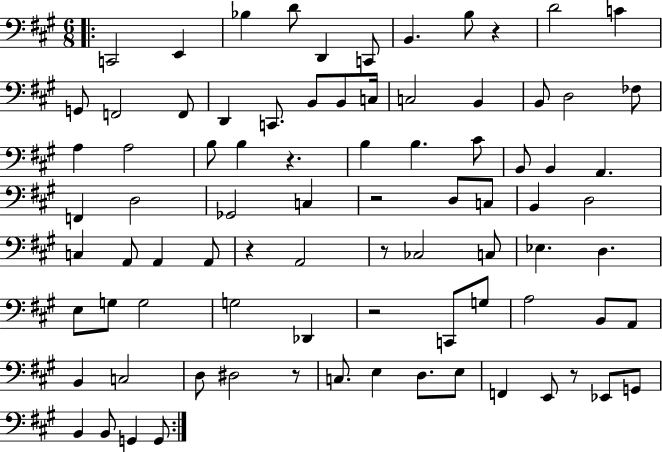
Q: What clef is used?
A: bass